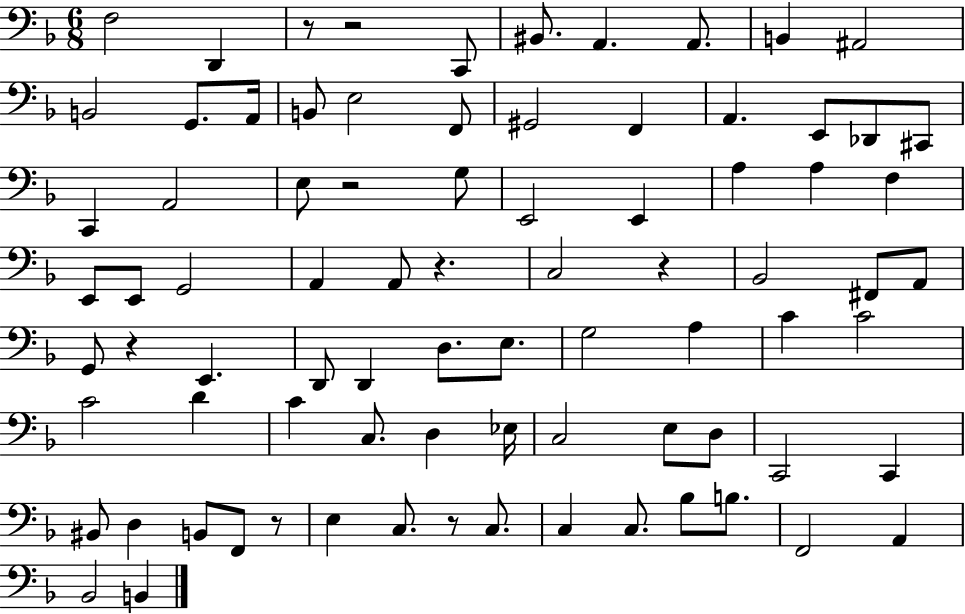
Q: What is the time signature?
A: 6/8